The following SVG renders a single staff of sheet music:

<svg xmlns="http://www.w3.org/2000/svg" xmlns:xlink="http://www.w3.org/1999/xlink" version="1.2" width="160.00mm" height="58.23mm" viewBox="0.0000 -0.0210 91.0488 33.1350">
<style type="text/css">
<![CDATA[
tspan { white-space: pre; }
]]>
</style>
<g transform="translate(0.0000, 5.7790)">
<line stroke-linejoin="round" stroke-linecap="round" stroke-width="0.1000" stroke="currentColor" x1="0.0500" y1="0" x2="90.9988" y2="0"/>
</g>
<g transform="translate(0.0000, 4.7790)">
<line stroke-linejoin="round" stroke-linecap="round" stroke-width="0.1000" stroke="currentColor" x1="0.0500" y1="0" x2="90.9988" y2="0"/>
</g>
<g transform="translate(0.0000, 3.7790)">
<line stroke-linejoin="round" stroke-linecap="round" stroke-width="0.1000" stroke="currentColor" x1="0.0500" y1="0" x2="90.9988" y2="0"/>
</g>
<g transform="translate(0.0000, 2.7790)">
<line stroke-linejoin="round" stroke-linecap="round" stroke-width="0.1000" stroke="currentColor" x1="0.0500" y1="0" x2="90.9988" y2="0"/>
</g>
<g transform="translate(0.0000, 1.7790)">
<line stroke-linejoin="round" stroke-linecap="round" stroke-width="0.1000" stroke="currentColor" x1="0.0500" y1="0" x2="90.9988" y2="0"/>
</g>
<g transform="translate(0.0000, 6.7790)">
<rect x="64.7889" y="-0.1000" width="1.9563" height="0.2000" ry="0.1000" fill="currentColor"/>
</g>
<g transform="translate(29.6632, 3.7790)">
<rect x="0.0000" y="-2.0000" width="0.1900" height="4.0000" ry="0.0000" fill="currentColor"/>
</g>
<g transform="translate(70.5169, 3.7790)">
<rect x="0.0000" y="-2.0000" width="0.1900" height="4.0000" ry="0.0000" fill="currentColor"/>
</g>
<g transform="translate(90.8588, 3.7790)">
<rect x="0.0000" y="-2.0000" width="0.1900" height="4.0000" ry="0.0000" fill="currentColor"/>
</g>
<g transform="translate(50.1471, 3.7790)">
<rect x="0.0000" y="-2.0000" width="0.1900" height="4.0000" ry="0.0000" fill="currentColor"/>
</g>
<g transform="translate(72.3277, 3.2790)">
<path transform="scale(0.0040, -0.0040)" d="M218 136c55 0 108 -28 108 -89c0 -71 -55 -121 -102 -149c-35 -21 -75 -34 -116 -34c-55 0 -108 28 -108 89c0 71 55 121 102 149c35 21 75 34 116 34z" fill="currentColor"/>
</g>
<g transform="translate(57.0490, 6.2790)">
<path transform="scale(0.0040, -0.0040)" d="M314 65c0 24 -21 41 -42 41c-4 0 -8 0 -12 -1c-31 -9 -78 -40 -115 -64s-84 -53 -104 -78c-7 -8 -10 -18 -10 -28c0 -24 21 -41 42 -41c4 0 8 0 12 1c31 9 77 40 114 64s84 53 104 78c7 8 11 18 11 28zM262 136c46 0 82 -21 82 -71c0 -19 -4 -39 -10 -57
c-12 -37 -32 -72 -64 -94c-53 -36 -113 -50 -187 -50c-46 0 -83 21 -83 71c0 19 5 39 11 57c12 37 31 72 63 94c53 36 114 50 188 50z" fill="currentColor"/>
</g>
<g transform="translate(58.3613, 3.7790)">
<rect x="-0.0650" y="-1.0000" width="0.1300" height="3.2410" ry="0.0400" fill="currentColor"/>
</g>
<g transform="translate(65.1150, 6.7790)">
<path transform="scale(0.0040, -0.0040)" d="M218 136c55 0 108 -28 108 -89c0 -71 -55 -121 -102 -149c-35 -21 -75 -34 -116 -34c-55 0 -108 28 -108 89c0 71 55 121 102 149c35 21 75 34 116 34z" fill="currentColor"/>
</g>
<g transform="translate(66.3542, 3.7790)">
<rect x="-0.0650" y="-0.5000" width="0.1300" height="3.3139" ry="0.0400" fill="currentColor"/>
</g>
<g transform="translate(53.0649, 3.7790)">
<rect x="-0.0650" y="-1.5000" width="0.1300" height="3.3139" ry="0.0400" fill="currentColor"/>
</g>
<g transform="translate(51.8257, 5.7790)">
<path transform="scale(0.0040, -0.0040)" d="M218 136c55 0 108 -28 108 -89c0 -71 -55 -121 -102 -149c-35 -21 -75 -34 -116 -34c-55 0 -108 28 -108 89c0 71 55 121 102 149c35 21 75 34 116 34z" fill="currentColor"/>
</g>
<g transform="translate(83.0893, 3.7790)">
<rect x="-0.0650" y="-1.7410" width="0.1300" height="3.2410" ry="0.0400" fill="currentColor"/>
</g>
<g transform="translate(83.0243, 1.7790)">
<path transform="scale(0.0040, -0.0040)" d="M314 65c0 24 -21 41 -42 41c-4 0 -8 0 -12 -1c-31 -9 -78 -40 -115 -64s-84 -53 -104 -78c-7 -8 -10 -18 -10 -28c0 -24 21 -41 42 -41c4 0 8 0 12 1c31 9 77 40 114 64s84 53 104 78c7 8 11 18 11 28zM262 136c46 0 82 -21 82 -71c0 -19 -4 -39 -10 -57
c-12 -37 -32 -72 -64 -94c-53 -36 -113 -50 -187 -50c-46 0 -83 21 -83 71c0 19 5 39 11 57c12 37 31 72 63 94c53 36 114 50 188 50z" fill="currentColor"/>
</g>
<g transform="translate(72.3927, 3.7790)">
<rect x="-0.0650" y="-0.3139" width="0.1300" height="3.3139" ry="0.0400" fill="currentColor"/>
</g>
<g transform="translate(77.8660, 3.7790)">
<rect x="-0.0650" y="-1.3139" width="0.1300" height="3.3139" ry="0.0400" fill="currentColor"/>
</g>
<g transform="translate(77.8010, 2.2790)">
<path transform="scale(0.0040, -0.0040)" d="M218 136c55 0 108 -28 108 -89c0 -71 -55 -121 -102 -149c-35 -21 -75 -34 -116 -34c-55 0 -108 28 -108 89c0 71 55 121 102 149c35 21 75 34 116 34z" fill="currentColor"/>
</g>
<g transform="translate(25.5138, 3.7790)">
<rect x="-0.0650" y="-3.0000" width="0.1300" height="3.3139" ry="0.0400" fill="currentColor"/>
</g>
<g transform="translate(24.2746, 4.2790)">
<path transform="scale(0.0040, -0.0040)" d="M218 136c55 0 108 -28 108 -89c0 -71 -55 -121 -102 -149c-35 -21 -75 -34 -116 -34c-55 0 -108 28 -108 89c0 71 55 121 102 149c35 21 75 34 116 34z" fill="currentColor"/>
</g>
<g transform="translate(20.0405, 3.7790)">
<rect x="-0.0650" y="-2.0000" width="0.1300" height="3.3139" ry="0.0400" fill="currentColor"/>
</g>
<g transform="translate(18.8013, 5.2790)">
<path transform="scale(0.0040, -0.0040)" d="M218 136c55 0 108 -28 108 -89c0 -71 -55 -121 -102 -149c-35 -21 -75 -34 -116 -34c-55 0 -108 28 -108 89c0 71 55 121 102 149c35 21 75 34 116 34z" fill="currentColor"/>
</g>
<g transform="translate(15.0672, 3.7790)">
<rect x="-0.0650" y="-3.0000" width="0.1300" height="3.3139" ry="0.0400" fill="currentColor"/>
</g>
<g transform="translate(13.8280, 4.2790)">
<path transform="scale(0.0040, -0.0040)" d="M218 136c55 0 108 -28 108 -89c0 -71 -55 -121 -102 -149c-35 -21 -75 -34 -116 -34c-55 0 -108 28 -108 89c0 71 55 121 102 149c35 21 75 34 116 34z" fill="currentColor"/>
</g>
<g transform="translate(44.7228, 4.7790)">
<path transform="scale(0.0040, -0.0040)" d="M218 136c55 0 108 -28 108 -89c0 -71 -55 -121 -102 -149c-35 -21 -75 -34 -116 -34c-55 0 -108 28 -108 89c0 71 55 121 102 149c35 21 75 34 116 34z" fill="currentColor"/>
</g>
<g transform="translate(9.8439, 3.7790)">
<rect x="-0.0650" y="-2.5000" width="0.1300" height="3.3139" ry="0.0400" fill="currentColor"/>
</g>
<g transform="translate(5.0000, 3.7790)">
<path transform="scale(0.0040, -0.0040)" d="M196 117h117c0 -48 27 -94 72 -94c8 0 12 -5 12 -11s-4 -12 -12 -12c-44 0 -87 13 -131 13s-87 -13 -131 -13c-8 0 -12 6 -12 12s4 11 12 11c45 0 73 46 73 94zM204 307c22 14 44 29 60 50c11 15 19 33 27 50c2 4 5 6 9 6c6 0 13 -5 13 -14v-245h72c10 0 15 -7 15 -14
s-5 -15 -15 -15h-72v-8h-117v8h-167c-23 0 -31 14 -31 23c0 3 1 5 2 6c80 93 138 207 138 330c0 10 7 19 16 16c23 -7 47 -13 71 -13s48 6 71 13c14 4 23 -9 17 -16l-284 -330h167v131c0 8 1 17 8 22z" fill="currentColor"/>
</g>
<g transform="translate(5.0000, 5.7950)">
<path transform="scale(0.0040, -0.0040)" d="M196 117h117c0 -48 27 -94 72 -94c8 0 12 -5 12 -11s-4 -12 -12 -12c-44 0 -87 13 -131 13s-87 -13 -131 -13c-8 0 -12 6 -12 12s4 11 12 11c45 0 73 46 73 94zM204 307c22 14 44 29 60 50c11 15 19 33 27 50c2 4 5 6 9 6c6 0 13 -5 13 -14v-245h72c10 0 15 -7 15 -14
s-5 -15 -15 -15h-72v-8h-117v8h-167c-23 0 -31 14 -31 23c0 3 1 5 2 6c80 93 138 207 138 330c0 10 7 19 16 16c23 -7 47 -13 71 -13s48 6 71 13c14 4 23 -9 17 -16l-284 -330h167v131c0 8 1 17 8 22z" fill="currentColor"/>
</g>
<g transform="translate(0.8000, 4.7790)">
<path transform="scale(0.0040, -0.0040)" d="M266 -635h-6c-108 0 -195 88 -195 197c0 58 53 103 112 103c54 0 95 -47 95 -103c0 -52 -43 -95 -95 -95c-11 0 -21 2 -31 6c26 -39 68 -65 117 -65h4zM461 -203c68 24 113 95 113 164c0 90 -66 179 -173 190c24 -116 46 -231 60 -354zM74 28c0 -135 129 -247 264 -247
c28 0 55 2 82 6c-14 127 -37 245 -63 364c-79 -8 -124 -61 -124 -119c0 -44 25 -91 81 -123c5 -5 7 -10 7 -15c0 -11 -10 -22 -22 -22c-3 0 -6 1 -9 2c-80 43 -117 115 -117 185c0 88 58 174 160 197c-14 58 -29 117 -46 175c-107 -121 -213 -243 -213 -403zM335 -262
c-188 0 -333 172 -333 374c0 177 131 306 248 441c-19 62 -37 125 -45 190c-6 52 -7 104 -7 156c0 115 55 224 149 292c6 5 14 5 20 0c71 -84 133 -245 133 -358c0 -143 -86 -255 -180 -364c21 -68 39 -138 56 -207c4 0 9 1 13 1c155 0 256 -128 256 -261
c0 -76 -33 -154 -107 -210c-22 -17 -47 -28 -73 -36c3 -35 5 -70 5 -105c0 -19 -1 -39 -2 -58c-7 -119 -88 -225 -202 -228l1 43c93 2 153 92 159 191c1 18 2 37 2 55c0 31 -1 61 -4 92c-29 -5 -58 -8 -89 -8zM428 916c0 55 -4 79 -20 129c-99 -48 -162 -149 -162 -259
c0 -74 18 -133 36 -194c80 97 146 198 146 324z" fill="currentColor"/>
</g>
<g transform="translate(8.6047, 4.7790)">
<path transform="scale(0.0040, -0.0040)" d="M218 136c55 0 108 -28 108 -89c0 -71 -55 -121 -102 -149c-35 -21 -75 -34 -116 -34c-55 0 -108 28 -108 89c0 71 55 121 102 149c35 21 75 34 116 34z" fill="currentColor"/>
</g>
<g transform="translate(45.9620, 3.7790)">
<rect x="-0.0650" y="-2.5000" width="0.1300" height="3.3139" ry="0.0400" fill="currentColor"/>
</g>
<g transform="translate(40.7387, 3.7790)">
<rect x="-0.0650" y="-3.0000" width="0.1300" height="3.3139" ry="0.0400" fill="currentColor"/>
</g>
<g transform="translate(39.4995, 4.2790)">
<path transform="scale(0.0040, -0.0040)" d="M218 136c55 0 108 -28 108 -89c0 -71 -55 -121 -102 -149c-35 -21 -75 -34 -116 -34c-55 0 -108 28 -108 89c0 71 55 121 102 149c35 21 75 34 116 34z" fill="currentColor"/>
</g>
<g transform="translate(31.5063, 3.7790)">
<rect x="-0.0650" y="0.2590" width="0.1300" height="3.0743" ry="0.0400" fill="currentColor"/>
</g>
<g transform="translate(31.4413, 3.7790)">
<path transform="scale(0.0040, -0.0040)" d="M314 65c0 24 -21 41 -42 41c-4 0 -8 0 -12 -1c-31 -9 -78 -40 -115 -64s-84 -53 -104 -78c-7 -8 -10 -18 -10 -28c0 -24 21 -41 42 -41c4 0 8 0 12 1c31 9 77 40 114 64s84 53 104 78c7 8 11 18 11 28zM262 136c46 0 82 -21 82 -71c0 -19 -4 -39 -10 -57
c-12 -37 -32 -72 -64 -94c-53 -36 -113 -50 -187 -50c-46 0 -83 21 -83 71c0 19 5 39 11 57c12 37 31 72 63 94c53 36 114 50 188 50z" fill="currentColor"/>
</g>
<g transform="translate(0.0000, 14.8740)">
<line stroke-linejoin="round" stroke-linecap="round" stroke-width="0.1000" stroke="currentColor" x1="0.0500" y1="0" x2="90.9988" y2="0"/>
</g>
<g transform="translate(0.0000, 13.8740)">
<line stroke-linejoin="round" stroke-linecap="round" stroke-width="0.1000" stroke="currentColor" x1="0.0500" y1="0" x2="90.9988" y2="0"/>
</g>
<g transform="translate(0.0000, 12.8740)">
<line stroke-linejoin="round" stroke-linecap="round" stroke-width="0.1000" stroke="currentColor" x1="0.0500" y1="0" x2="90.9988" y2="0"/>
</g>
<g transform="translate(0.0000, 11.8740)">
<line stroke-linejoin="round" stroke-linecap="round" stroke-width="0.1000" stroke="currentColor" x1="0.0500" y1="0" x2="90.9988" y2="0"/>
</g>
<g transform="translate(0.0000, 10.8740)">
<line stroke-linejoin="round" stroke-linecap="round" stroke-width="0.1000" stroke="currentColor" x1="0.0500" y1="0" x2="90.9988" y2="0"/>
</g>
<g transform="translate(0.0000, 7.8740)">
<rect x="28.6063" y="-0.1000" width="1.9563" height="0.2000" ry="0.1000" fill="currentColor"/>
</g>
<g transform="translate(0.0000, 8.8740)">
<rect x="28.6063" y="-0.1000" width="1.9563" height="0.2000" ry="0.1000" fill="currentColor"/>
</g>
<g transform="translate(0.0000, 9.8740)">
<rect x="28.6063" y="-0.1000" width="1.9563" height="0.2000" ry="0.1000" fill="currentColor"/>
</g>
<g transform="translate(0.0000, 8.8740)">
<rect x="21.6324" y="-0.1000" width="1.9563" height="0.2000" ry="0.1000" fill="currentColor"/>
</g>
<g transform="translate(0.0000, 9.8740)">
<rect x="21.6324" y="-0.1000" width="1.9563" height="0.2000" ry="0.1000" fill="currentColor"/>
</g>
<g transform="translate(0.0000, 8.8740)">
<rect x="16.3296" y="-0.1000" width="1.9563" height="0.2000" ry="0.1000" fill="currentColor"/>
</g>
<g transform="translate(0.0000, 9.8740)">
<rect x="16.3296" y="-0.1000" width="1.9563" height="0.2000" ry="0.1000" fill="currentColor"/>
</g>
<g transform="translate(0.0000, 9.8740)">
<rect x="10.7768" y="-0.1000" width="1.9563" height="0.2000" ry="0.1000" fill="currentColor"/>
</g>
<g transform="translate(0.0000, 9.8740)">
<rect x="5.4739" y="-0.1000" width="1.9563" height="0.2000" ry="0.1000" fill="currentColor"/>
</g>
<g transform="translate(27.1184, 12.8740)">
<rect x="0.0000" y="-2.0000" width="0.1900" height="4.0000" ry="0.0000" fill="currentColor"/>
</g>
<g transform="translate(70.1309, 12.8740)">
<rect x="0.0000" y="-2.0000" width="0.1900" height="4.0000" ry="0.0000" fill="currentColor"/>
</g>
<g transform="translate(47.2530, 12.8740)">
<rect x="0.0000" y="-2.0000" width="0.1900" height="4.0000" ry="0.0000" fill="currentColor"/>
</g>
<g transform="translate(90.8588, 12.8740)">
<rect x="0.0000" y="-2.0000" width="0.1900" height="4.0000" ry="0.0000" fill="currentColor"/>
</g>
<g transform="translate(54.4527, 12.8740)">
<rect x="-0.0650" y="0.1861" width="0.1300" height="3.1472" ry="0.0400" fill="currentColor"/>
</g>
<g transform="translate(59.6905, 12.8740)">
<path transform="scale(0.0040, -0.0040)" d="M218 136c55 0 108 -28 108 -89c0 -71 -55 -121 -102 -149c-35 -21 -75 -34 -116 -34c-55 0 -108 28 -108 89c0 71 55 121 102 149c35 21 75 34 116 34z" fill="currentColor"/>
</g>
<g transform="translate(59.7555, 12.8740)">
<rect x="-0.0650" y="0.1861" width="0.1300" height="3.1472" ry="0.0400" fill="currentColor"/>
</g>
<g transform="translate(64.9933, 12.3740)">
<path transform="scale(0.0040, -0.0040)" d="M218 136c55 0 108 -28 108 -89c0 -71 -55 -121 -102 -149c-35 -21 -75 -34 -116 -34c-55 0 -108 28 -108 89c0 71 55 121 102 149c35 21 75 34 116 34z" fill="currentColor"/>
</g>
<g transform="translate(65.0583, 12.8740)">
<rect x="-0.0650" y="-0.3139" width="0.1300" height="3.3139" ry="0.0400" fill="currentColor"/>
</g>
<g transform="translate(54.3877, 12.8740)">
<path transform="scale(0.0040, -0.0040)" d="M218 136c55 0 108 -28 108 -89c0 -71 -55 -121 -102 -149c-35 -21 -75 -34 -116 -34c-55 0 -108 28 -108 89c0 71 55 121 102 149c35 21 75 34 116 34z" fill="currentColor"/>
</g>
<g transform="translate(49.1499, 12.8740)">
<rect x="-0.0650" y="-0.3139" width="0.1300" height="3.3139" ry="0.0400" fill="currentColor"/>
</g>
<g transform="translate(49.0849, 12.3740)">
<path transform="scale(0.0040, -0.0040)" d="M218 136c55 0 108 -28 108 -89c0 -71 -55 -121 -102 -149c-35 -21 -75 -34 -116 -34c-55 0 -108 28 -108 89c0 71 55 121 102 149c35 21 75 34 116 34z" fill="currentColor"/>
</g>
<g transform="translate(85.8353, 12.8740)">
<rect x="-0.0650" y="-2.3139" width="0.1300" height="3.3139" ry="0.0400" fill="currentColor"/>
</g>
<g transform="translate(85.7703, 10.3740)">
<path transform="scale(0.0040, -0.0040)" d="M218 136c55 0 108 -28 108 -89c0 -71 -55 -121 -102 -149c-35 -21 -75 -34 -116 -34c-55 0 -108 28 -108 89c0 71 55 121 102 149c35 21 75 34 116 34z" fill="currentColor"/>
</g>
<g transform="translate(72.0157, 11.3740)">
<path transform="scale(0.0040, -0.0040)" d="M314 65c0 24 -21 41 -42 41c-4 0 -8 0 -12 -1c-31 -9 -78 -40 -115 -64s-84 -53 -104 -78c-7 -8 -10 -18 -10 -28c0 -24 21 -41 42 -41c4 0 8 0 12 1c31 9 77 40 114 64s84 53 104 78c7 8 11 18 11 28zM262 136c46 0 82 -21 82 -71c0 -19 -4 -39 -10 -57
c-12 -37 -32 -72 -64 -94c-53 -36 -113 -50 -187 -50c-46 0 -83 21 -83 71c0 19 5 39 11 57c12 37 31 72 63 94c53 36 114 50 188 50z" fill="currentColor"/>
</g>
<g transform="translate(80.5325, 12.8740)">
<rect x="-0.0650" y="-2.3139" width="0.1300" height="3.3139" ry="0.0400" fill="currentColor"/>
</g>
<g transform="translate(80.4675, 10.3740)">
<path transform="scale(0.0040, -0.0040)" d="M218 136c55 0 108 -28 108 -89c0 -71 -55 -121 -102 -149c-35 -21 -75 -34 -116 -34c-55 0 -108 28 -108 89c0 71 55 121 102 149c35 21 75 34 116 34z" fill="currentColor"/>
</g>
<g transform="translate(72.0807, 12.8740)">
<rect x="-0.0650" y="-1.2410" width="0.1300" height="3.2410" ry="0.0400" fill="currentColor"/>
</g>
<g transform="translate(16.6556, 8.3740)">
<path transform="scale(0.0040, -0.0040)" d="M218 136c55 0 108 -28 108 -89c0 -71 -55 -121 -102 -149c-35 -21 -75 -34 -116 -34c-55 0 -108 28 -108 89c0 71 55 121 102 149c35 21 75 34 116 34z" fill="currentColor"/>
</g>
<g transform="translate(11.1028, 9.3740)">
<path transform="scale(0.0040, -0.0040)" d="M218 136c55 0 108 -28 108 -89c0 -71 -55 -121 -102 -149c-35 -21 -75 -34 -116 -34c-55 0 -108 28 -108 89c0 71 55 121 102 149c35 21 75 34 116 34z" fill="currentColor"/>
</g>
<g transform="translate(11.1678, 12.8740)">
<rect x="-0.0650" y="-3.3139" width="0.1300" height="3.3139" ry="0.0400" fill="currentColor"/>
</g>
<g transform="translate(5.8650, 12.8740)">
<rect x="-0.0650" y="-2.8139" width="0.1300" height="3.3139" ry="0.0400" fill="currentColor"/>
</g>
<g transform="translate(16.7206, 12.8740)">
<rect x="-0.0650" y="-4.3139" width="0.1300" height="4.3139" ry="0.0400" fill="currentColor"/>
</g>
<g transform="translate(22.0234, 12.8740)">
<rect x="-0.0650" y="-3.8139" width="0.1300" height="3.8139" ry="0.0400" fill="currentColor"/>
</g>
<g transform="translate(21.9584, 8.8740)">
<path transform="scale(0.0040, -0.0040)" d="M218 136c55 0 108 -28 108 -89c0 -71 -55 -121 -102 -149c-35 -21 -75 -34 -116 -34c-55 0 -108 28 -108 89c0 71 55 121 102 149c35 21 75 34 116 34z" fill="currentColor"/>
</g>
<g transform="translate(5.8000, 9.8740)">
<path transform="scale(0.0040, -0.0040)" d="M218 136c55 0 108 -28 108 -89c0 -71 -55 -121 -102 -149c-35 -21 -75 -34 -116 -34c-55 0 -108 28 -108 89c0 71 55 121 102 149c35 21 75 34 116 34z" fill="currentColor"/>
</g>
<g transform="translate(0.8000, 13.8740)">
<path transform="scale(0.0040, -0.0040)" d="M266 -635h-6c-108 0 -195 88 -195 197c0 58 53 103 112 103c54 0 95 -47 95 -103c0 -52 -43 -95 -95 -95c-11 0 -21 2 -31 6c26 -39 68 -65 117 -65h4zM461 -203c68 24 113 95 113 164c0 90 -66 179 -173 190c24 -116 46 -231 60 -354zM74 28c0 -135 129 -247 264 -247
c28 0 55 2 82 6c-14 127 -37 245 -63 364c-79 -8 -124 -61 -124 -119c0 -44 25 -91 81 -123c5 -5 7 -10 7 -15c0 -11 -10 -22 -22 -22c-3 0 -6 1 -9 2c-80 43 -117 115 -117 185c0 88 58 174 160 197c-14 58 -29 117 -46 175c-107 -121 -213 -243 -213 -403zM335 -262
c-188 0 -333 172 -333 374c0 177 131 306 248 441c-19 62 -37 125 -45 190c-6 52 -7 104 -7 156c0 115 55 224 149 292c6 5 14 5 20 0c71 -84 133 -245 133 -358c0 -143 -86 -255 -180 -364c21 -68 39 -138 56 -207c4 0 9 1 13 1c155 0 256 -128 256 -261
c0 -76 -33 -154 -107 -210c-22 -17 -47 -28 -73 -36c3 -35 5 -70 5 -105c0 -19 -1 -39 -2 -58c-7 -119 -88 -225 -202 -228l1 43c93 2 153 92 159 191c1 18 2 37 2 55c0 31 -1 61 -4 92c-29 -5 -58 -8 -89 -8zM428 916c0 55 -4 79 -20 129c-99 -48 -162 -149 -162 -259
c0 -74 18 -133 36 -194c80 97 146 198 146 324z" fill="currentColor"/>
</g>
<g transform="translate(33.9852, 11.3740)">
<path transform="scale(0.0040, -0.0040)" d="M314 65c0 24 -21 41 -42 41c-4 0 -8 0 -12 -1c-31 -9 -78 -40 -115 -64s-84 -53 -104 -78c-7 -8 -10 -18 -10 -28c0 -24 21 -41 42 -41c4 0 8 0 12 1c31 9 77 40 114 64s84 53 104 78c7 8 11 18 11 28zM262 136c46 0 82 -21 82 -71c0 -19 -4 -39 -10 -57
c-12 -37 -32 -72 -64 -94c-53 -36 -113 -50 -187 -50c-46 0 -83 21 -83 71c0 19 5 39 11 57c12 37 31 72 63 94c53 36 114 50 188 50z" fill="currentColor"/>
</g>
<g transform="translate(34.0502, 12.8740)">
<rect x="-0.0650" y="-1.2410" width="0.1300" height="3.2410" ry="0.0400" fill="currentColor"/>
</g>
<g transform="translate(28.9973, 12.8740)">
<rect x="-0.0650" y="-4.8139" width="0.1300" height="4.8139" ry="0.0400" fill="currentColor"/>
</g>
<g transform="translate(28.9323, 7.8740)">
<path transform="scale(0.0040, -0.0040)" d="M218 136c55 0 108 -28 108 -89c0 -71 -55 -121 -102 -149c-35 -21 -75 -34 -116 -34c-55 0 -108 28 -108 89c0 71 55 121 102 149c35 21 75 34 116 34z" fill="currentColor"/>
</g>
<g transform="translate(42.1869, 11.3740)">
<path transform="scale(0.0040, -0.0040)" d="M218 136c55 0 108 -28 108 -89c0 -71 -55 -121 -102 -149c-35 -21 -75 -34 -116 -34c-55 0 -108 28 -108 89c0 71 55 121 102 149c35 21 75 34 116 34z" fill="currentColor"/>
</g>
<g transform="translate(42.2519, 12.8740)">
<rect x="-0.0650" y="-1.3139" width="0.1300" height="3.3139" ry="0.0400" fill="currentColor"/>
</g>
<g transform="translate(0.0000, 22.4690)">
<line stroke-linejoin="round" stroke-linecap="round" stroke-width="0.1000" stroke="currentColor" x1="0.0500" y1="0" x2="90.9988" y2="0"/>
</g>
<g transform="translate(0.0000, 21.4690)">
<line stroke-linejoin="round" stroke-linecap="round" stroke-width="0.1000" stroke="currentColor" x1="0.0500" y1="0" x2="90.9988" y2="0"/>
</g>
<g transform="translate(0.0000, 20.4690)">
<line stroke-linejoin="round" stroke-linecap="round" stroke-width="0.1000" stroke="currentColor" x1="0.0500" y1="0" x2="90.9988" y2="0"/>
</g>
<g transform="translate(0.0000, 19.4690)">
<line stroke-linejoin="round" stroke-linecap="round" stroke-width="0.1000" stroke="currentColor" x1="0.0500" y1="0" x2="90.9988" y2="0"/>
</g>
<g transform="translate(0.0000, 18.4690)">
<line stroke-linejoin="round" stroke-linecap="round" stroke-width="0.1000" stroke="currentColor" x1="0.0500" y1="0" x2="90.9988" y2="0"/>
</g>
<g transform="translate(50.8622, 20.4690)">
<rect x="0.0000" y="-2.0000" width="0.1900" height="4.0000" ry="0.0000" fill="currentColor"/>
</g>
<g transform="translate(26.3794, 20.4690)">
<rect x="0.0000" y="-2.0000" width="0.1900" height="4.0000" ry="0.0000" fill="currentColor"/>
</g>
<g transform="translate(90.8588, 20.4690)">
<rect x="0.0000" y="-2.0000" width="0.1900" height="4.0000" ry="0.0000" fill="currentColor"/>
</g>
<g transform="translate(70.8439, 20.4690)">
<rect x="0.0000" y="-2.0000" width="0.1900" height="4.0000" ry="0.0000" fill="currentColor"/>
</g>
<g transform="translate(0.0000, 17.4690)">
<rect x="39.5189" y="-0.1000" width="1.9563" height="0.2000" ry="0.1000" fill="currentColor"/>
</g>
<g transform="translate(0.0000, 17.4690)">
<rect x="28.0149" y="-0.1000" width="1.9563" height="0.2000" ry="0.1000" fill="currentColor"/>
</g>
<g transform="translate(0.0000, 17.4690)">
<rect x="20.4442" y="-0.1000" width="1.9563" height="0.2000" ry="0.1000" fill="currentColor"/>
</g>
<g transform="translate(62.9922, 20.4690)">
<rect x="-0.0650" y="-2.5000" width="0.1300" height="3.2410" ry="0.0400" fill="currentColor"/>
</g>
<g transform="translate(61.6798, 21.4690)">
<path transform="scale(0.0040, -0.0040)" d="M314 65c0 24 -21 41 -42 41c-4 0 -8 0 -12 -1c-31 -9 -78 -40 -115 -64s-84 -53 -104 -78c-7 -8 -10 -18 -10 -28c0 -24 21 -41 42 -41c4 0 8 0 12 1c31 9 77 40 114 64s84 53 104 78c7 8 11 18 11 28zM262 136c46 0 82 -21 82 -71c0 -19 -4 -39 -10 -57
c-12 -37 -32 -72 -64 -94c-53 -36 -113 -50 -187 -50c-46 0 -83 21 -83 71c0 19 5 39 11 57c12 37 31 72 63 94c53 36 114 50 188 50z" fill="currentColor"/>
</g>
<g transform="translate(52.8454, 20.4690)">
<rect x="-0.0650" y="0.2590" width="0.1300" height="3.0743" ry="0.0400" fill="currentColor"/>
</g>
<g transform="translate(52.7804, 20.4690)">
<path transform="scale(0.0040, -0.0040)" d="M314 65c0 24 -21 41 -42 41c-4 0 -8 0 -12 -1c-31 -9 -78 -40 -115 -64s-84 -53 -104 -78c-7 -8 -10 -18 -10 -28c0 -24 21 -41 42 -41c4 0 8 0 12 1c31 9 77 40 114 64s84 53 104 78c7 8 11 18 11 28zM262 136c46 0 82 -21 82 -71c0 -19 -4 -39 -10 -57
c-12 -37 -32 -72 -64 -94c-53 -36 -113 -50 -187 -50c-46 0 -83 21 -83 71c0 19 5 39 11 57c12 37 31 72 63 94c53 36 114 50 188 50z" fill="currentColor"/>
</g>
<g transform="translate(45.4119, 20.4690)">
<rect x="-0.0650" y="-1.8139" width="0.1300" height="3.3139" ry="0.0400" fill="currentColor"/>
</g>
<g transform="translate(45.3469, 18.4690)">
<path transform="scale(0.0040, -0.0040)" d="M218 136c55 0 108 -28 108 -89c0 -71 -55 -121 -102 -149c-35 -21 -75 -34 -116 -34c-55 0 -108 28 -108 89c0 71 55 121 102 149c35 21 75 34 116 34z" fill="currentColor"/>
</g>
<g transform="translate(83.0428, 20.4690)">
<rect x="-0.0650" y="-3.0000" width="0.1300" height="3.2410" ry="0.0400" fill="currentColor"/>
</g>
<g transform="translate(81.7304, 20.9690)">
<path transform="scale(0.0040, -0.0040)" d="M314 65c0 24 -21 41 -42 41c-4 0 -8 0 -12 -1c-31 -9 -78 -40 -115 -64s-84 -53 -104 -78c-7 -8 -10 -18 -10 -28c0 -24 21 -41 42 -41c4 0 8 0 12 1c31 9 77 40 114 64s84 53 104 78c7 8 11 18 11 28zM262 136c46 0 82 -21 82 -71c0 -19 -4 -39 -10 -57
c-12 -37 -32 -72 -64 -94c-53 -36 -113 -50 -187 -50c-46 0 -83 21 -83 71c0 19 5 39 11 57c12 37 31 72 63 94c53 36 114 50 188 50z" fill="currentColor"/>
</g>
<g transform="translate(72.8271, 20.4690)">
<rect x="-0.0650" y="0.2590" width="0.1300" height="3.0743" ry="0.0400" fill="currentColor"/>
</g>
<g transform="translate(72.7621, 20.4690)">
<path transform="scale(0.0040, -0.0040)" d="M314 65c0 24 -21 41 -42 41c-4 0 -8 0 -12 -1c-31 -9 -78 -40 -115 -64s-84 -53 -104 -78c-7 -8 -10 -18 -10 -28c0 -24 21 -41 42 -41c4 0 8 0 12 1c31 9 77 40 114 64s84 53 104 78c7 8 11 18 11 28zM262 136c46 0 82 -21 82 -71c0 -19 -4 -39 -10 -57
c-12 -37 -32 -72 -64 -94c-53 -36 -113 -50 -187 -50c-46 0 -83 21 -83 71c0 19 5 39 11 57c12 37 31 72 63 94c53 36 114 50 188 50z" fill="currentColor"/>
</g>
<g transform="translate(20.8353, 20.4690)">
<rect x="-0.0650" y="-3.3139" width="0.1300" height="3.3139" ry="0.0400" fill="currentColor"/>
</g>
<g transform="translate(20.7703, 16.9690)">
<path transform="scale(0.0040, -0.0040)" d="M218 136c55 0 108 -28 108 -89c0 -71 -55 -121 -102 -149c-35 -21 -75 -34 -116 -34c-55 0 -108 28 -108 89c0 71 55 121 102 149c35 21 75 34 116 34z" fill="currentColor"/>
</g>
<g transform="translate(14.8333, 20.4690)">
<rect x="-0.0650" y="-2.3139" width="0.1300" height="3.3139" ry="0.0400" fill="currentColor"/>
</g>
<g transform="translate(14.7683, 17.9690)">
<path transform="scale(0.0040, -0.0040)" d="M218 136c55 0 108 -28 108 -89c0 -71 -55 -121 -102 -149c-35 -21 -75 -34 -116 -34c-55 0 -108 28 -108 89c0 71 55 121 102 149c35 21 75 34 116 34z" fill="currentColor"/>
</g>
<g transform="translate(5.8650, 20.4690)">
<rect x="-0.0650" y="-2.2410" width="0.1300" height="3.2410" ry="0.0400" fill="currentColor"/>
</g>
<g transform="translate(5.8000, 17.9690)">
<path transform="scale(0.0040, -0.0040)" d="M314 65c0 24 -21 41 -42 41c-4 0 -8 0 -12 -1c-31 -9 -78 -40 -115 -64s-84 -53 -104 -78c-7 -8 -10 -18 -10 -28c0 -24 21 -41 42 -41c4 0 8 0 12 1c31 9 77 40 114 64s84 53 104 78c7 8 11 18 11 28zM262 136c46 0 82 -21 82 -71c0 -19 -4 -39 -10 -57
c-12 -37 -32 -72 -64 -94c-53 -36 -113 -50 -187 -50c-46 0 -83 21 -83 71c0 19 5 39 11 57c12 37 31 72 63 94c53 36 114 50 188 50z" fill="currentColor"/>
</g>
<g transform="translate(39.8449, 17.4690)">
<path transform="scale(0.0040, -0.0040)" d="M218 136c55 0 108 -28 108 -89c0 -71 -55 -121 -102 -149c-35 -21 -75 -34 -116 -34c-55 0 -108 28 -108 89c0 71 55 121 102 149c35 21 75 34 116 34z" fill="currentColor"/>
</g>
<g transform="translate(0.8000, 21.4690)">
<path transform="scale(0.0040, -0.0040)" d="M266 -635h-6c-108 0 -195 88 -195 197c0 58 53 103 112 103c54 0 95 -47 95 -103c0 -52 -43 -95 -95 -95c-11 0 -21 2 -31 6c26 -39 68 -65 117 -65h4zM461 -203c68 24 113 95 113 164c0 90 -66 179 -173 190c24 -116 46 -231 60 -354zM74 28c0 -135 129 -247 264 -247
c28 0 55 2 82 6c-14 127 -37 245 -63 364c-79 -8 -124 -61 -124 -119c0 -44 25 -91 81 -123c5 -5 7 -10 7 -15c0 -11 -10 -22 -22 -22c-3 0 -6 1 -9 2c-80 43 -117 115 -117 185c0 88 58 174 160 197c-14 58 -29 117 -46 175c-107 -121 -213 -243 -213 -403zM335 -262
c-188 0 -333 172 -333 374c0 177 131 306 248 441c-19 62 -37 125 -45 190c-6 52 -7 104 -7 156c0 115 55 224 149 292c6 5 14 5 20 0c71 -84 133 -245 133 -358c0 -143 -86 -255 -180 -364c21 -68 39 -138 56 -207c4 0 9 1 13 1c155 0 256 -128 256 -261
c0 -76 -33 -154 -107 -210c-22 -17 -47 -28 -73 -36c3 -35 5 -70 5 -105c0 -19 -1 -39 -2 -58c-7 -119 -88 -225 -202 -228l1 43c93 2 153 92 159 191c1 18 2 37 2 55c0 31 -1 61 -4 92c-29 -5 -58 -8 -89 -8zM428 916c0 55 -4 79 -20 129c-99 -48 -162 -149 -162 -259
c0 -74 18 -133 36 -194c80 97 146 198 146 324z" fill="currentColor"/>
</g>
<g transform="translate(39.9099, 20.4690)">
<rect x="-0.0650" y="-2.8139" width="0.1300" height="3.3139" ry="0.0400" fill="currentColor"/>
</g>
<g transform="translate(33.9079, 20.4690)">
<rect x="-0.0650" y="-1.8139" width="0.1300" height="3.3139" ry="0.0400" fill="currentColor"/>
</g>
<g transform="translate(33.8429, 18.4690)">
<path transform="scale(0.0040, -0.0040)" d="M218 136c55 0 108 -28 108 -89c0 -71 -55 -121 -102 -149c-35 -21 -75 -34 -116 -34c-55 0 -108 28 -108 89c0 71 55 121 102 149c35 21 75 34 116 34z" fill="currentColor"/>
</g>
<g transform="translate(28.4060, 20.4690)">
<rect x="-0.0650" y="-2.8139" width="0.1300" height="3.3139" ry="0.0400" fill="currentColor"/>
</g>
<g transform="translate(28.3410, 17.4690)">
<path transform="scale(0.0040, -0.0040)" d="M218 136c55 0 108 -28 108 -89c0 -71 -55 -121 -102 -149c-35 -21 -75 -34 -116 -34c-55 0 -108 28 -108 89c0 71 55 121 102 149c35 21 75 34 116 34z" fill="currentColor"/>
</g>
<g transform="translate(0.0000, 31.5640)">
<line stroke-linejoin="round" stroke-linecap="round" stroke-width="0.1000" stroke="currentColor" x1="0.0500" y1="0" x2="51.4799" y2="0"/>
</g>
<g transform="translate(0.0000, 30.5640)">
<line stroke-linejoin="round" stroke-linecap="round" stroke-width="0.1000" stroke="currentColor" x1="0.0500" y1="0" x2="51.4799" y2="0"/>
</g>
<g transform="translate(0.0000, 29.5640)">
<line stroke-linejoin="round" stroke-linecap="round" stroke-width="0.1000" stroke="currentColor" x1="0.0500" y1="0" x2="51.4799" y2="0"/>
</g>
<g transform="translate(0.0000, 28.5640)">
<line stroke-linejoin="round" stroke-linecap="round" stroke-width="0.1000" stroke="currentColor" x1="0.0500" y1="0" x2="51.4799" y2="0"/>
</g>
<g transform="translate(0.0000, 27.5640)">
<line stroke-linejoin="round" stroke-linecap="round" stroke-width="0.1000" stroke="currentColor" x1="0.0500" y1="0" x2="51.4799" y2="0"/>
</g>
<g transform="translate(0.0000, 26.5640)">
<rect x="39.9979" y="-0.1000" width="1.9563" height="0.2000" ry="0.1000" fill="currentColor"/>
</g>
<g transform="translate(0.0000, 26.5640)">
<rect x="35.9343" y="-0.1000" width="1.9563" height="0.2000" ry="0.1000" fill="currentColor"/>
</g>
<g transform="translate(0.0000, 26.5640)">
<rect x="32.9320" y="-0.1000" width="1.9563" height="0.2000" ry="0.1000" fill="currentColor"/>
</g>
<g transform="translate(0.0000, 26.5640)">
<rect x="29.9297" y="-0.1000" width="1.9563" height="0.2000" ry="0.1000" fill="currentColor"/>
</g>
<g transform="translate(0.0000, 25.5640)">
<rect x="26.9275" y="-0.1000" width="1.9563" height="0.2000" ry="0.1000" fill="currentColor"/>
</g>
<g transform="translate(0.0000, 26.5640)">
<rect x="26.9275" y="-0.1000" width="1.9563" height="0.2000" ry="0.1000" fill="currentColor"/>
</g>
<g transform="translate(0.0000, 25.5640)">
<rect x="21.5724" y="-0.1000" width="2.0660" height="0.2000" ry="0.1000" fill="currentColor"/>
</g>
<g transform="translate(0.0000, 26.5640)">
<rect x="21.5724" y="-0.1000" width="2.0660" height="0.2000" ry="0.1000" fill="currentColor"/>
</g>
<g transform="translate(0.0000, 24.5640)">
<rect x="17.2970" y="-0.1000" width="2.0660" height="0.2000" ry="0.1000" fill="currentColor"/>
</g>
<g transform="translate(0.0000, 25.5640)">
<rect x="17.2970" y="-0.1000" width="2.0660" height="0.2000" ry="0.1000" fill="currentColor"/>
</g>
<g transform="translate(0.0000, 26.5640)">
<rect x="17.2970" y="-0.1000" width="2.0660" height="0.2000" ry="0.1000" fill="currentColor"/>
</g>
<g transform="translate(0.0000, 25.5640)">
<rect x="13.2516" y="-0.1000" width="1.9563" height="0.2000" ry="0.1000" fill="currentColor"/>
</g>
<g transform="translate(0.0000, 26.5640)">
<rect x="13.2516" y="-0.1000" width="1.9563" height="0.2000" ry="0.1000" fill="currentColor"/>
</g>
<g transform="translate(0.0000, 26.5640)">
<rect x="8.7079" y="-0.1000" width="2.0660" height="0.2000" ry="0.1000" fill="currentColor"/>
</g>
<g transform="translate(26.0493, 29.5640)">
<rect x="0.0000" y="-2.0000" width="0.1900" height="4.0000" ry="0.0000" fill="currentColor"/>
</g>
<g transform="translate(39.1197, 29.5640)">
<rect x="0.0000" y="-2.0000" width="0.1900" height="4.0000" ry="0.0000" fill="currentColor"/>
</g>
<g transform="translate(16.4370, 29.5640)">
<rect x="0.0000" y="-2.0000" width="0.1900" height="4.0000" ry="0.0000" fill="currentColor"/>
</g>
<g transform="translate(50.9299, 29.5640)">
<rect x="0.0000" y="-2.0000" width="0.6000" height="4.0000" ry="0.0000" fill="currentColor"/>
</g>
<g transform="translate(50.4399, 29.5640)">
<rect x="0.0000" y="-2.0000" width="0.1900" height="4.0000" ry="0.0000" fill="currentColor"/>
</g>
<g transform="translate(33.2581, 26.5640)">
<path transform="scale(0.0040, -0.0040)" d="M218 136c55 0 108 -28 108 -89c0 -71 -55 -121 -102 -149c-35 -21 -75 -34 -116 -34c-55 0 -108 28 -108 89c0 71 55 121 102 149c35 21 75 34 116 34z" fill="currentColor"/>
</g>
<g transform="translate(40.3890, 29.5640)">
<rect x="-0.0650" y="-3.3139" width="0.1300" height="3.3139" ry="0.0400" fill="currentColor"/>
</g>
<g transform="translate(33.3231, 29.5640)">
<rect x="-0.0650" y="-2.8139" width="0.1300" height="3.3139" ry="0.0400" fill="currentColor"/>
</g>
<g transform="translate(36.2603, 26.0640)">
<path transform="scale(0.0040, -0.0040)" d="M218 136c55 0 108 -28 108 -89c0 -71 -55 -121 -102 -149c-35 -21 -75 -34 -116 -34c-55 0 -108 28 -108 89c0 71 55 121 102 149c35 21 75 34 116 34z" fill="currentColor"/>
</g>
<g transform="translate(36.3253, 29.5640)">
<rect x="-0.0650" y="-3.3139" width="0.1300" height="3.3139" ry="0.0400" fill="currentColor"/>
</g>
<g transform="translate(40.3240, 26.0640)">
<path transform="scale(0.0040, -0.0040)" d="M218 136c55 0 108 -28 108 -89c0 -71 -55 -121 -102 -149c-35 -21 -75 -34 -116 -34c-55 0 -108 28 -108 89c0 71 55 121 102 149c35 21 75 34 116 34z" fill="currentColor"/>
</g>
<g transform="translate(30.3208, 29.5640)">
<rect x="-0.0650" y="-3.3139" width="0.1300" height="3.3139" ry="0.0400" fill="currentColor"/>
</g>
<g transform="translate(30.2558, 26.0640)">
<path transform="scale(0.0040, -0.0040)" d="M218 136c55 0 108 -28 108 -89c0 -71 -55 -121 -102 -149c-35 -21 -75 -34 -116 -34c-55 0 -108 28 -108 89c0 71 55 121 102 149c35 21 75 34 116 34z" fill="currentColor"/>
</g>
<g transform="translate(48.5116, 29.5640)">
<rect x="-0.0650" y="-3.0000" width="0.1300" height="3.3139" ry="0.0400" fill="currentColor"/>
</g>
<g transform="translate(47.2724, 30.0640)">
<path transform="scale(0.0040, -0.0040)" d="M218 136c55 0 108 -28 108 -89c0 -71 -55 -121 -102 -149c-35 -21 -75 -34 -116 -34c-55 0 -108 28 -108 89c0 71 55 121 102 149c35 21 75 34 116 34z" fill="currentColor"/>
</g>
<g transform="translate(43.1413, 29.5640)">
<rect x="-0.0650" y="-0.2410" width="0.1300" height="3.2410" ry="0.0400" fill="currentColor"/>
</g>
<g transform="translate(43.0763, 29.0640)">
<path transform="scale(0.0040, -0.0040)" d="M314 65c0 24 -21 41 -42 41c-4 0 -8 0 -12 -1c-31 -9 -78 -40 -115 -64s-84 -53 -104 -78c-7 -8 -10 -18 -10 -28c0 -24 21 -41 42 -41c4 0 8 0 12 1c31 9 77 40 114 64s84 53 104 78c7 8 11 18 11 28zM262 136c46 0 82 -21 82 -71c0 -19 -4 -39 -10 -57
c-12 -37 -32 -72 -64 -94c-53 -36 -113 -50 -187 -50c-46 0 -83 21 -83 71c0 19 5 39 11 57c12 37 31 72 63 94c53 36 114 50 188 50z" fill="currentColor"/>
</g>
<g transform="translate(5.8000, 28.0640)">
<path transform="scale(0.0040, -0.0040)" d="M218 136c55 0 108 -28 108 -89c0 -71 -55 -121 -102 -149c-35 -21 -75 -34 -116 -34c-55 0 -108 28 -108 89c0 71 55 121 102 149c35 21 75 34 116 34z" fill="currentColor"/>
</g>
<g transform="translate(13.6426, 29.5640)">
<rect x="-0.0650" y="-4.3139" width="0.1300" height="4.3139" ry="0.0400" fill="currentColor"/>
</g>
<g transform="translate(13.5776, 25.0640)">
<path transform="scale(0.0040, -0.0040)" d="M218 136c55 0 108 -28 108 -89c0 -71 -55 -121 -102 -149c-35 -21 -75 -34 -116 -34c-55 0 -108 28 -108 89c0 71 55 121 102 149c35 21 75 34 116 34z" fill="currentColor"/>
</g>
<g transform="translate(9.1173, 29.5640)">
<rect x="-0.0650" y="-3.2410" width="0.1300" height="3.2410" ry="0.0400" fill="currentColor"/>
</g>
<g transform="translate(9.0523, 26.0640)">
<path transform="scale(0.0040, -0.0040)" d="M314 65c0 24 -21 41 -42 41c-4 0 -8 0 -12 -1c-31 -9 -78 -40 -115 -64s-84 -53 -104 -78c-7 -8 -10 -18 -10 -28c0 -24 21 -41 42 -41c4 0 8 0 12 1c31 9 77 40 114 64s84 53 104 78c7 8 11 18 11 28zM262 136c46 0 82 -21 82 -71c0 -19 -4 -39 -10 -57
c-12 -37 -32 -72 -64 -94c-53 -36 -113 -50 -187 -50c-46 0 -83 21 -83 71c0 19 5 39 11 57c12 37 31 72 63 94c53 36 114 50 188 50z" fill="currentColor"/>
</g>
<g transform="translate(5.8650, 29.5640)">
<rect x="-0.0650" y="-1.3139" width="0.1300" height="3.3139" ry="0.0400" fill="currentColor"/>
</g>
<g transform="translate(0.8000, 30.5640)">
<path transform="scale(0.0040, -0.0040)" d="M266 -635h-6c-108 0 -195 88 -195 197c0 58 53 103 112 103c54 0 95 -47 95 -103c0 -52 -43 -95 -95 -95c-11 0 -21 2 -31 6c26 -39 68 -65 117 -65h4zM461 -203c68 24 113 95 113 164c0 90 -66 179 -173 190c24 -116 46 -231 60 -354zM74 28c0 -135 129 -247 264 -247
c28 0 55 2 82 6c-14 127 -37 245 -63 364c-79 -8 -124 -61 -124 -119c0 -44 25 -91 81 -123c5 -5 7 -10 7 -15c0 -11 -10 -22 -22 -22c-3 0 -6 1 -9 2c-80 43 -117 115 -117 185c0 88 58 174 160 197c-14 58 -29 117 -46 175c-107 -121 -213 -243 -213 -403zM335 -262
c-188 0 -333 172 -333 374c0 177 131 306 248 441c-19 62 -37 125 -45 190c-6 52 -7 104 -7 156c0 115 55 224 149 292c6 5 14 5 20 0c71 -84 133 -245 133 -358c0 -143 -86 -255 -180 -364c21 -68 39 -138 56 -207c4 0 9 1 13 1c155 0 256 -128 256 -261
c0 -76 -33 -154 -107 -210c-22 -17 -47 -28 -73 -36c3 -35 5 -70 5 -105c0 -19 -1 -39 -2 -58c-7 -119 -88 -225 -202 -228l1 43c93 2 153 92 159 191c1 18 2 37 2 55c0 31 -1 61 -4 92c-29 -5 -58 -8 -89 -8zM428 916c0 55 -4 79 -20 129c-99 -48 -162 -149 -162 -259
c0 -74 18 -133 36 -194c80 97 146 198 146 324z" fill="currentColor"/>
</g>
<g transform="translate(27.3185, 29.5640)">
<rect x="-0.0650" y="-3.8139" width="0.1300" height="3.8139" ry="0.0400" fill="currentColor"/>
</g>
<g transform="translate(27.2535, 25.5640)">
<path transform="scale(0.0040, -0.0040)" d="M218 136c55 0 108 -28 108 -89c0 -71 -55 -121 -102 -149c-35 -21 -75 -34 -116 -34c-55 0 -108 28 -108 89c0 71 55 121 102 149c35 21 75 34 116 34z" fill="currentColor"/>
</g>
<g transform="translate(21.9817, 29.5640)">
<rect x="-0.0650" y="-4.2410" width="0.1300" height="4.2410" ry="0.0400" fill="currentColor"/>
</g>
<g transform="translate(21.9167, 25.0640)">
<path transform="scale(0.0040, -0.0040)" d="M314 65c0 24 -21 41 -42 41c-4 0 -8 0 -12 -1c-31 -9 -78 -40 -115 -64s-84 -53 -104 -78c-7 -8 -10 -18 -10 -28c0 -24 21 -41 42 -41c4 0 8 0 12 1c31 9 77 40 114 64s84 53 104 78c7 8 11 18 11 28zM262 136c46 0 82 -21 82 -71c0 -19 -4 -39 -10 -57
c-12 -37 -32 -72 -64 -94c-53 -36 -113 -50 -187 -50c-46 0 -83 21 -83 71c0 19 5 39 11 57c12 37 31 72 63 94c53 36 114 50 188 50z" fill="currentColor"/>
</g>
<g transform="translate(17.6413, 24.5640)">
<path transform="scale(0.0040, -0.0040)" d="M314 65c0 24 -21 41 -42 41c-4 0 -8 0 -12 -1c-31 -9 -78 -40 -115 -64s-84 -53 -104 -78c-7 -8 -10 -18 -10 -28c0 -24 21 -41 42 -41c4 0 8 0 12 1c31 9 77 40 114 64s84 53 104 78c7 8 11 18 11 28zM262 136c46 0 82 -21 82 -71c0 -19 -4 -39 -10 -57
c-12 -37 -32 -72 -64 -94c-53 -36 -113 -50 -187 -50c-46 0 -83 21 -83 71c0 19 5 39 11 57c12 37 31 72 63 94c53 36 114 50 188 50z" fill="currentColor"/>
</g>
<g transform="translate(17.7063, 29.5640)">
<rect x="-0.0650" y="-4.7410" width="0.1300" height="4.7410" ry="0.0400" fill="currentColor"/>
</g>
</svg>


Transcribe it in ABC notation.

X:1
T:
M:4/4
L:1/8
K:C
G2 A2 F2 A2 | B4 A2 G2 | E2 D4 C2 | c2 e2 f4 |
a2 b2 d'2 c'2 | e'2 e4 e2 | c2 B2 B2 c2 | e4 g2 g2 |
g4 g2 b2 | a2 f2 a2 f2 | B4 G4 | B4 A4 |
e2 b4 d'2 | e'4 d'4 | c'2 b2 a2 b2 | b2 c4 A2 |]